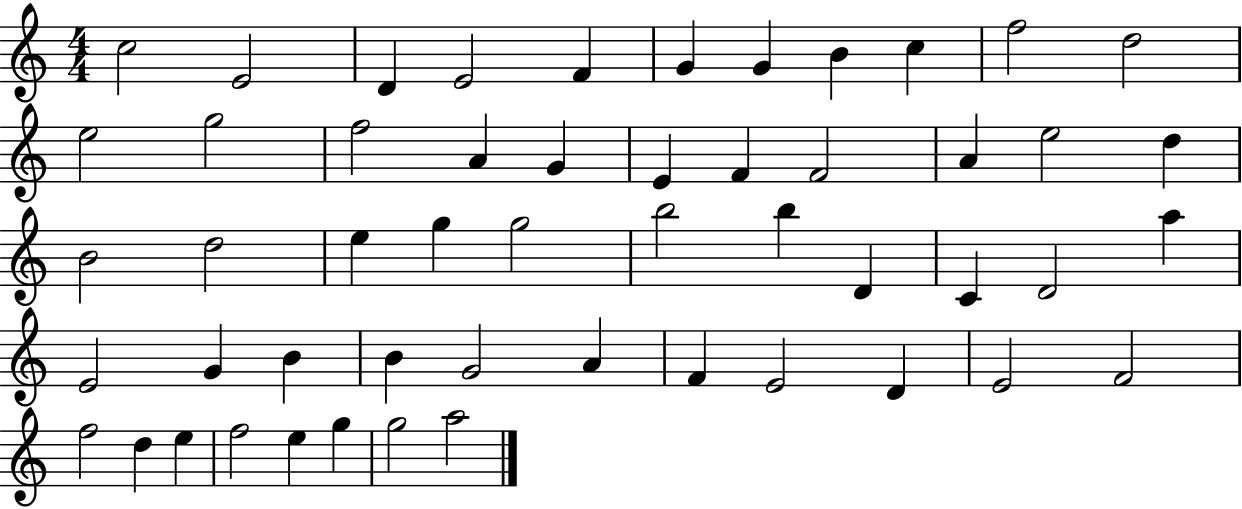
{
  \clef treble
  \numericTimeSignature
  \time 4/4
  \key c \major
  c''2 e'2 | d'4 e'2 f'4 | g'4 g'4 b'4 c''4 | f''2 d''2 | \break e''2 g''2 | f''2 a'4 g'4 | e'4 f'4 f'2 | a'4 e''2 d''4 | \break b'2 d''2 | e''4 g''4 g''2 | b''2 b''4 d'4 | c'4 d'2 a''4 | \break e'2 g'4 b'4 | b'4 g'2 a'4 | f'4 e'2 d'4 | e'2 f'2 | \break f''2 d''4 e''4 | f''2 e''4 g''4 | g''2 a''2 | \bar "|."
}